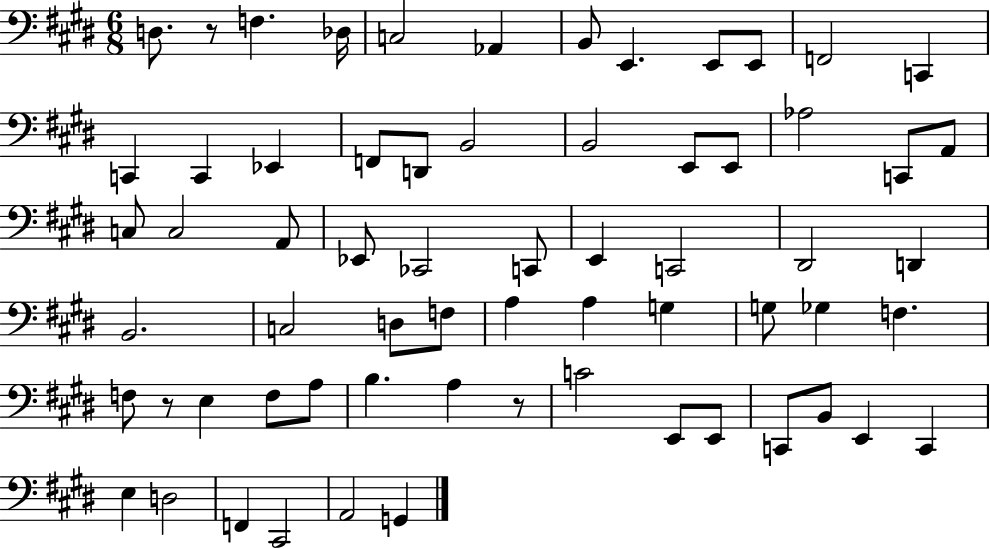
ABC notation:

X:1
T:
M:6/8
L:1/8
K:E clef=bass
=D,3/2 z =F,3 _D,/2 | =C,4 _A,,2 | B,, E,,3 E,, E,, | =F,,4 =C,,2 |
=C,,2 =C,,2 _E,,2 | =F,, =D,, B,,4 | B,,4 E,, E,, | _A,4 =C,, =A,, |
=C, =C,4 A,, | _E,, _C,,4 =C,, | E,,2 =C,,4 | D,,4 =D,,2 |
B,,6 | =C,4 =D, =F, | A,2 A,2 =G,2 | =G, _G,2 =F,3 |
=F, z E,2 =F, A, | B,3 A,2 z | =C4 E,, E,, | =C,, B,, E,,2 =C,,2 |
E,2 =D,4 | =F,,2 C,,4 | A,,4 =G,,2 |]